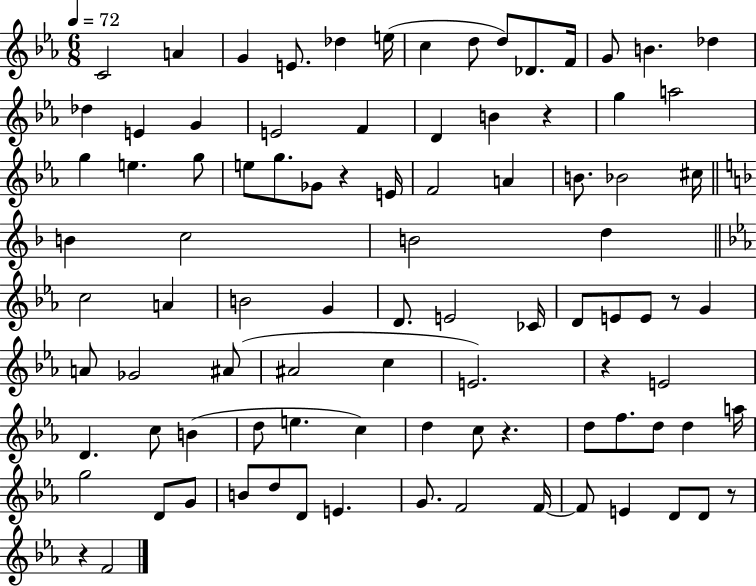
C4/h A4/q G4/q E4/e. Db5/q E5/s C5/q D5/e D5/e Db4/e. F4/s G4/e B4/q. Db5/q Db5/q E4/q G4/q E4/h F4/q D4/q B4/q R/q G5/q A5/h G5/q E5/q. G5/e E5/e G5/e. Gb4/e R/q E4/s F4/h A4/q B4/e. Bb4/h C#5/s B4/q C5/h B4/h D5/q C5/h A4/q B4/h G4/q D4/e. E4/h Cb4/s D4/e E4/e E4/e R/e G4/q A4/e Gb4/h A#4/e A#4/h C5/q E4/h. R/q E4/h D4/q. C5/e B4/q D5/e E5/q. C5/q D5/q C5/e R/q. D5/e F5/e. D5/e D5/q A5/s G5/h D4/e G4/e B4/e D5/e D4/e E4/q. G4/e. F4/h F4/s F4/e E4/q D4/e D4/e R/e R/q F4/h